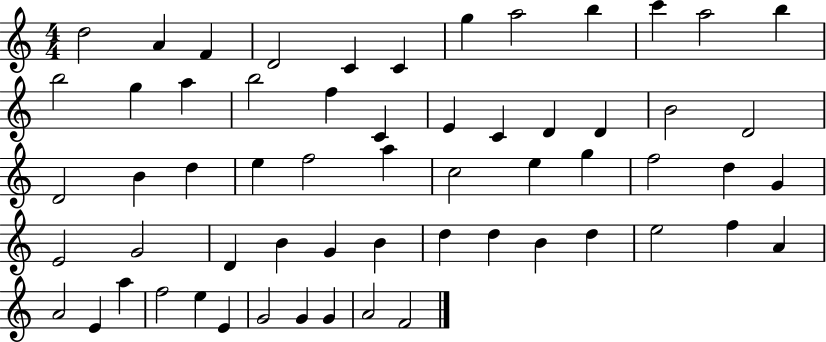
D5/h A4/q F4/q D4/h C4/q C4/q G5/q A5/h B5/q C6/q A5/h B5/q B5/h G5/q A5/q B5/h F5/q C4/q E4/q C4/q D4/q D4/q B4/h D4/h D4/h B4/q D5/q E5/q F5/h A5/q C5/h E5/q G5/q F5/h D5/q G4/q E4/h G4/h D4/q B4/q G4/q B4/q D5/q D5/q B4/q D5/q E5/h F5/q A4/q A4/h E4/q A5/q F5/h E5/q E4/q G4/h G4/q G4/q A4/h F4/h